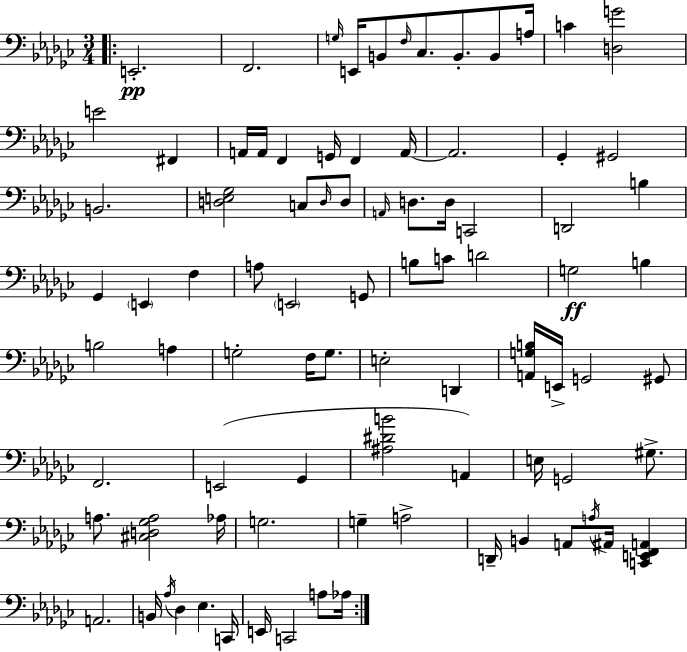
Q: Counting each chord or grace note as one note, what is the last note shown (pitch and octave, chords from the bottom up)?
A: Ab3